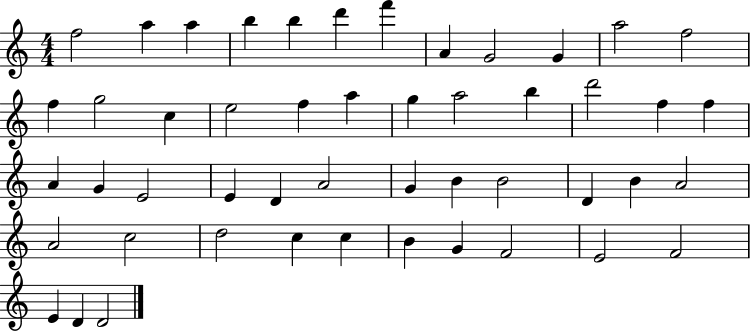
X:1
T:
M:4/4
L:1/8
K:C
f4 a2 a2 | b2 b2 d'2 f'2 | A2 G4 G2 | a4 f4 |
f2 g4 c2 | e4 f2 a2 | g2 a4 b2 | d'4 f2 f2 |
A2 G2 E4 | E2 D2 A4 | G2 B2 B4 | D2 B2 A4 |
A4 c4 | d4 c2 c2 | B2 G2 F4 | E4 F4 |
E2 D2 D4 |]